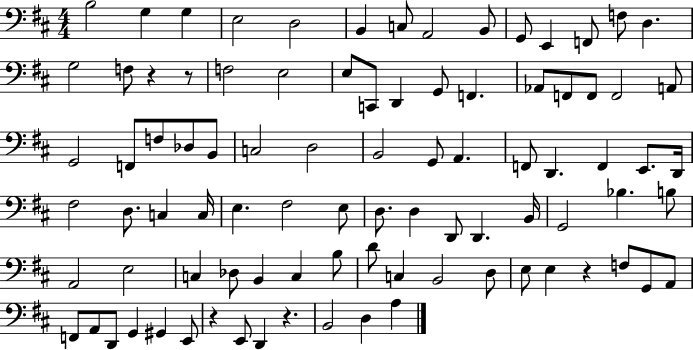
X:1
T:
M:4/4
L:1/8
K:D clef=bass
B,4 G,2 G,2 | E,4 D,4 | B,,2 =C, A,,4 B,, | G,, E,,2 =F,, =F, D,3 |
G,4 =F, z2 z | =F,4 E,4 | E, =C,, D,,2 G,, =F,,3 | _A,, =F,, =F,, =F,,4 =A,, |
G,,4 =F,, =F, _D, B,, | =C,4 D,4 | B,,4 G,, A,,3 | =F,, D,,3 =F,,2 E,,3/2 D,,/2 |
F,4 D,3/2 =C,2 =C,/2 | E,3 F,4 E, | D,3/2 D,2 D,, D,,3 B,,/2 | G,,4 _B,3 =B, |
A,,4 E,4 | =C,2 _D, B,,2 =C,2 B, | D =C,2 B,,4 D, | E, E,2 z2 =F, G,, A,, |
=F,, A,, D,, G,,2 ^G,,2 E,, | z2 E,, D,,2 z3 | B,,4 D,2 A,2 |]